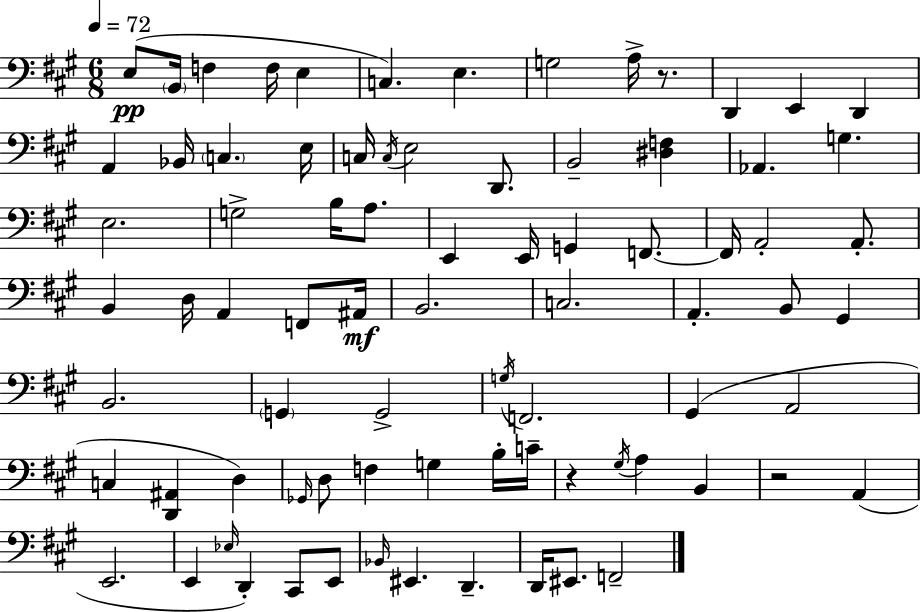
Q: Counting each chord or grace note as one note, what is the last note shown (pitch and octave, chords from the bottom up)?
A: F2